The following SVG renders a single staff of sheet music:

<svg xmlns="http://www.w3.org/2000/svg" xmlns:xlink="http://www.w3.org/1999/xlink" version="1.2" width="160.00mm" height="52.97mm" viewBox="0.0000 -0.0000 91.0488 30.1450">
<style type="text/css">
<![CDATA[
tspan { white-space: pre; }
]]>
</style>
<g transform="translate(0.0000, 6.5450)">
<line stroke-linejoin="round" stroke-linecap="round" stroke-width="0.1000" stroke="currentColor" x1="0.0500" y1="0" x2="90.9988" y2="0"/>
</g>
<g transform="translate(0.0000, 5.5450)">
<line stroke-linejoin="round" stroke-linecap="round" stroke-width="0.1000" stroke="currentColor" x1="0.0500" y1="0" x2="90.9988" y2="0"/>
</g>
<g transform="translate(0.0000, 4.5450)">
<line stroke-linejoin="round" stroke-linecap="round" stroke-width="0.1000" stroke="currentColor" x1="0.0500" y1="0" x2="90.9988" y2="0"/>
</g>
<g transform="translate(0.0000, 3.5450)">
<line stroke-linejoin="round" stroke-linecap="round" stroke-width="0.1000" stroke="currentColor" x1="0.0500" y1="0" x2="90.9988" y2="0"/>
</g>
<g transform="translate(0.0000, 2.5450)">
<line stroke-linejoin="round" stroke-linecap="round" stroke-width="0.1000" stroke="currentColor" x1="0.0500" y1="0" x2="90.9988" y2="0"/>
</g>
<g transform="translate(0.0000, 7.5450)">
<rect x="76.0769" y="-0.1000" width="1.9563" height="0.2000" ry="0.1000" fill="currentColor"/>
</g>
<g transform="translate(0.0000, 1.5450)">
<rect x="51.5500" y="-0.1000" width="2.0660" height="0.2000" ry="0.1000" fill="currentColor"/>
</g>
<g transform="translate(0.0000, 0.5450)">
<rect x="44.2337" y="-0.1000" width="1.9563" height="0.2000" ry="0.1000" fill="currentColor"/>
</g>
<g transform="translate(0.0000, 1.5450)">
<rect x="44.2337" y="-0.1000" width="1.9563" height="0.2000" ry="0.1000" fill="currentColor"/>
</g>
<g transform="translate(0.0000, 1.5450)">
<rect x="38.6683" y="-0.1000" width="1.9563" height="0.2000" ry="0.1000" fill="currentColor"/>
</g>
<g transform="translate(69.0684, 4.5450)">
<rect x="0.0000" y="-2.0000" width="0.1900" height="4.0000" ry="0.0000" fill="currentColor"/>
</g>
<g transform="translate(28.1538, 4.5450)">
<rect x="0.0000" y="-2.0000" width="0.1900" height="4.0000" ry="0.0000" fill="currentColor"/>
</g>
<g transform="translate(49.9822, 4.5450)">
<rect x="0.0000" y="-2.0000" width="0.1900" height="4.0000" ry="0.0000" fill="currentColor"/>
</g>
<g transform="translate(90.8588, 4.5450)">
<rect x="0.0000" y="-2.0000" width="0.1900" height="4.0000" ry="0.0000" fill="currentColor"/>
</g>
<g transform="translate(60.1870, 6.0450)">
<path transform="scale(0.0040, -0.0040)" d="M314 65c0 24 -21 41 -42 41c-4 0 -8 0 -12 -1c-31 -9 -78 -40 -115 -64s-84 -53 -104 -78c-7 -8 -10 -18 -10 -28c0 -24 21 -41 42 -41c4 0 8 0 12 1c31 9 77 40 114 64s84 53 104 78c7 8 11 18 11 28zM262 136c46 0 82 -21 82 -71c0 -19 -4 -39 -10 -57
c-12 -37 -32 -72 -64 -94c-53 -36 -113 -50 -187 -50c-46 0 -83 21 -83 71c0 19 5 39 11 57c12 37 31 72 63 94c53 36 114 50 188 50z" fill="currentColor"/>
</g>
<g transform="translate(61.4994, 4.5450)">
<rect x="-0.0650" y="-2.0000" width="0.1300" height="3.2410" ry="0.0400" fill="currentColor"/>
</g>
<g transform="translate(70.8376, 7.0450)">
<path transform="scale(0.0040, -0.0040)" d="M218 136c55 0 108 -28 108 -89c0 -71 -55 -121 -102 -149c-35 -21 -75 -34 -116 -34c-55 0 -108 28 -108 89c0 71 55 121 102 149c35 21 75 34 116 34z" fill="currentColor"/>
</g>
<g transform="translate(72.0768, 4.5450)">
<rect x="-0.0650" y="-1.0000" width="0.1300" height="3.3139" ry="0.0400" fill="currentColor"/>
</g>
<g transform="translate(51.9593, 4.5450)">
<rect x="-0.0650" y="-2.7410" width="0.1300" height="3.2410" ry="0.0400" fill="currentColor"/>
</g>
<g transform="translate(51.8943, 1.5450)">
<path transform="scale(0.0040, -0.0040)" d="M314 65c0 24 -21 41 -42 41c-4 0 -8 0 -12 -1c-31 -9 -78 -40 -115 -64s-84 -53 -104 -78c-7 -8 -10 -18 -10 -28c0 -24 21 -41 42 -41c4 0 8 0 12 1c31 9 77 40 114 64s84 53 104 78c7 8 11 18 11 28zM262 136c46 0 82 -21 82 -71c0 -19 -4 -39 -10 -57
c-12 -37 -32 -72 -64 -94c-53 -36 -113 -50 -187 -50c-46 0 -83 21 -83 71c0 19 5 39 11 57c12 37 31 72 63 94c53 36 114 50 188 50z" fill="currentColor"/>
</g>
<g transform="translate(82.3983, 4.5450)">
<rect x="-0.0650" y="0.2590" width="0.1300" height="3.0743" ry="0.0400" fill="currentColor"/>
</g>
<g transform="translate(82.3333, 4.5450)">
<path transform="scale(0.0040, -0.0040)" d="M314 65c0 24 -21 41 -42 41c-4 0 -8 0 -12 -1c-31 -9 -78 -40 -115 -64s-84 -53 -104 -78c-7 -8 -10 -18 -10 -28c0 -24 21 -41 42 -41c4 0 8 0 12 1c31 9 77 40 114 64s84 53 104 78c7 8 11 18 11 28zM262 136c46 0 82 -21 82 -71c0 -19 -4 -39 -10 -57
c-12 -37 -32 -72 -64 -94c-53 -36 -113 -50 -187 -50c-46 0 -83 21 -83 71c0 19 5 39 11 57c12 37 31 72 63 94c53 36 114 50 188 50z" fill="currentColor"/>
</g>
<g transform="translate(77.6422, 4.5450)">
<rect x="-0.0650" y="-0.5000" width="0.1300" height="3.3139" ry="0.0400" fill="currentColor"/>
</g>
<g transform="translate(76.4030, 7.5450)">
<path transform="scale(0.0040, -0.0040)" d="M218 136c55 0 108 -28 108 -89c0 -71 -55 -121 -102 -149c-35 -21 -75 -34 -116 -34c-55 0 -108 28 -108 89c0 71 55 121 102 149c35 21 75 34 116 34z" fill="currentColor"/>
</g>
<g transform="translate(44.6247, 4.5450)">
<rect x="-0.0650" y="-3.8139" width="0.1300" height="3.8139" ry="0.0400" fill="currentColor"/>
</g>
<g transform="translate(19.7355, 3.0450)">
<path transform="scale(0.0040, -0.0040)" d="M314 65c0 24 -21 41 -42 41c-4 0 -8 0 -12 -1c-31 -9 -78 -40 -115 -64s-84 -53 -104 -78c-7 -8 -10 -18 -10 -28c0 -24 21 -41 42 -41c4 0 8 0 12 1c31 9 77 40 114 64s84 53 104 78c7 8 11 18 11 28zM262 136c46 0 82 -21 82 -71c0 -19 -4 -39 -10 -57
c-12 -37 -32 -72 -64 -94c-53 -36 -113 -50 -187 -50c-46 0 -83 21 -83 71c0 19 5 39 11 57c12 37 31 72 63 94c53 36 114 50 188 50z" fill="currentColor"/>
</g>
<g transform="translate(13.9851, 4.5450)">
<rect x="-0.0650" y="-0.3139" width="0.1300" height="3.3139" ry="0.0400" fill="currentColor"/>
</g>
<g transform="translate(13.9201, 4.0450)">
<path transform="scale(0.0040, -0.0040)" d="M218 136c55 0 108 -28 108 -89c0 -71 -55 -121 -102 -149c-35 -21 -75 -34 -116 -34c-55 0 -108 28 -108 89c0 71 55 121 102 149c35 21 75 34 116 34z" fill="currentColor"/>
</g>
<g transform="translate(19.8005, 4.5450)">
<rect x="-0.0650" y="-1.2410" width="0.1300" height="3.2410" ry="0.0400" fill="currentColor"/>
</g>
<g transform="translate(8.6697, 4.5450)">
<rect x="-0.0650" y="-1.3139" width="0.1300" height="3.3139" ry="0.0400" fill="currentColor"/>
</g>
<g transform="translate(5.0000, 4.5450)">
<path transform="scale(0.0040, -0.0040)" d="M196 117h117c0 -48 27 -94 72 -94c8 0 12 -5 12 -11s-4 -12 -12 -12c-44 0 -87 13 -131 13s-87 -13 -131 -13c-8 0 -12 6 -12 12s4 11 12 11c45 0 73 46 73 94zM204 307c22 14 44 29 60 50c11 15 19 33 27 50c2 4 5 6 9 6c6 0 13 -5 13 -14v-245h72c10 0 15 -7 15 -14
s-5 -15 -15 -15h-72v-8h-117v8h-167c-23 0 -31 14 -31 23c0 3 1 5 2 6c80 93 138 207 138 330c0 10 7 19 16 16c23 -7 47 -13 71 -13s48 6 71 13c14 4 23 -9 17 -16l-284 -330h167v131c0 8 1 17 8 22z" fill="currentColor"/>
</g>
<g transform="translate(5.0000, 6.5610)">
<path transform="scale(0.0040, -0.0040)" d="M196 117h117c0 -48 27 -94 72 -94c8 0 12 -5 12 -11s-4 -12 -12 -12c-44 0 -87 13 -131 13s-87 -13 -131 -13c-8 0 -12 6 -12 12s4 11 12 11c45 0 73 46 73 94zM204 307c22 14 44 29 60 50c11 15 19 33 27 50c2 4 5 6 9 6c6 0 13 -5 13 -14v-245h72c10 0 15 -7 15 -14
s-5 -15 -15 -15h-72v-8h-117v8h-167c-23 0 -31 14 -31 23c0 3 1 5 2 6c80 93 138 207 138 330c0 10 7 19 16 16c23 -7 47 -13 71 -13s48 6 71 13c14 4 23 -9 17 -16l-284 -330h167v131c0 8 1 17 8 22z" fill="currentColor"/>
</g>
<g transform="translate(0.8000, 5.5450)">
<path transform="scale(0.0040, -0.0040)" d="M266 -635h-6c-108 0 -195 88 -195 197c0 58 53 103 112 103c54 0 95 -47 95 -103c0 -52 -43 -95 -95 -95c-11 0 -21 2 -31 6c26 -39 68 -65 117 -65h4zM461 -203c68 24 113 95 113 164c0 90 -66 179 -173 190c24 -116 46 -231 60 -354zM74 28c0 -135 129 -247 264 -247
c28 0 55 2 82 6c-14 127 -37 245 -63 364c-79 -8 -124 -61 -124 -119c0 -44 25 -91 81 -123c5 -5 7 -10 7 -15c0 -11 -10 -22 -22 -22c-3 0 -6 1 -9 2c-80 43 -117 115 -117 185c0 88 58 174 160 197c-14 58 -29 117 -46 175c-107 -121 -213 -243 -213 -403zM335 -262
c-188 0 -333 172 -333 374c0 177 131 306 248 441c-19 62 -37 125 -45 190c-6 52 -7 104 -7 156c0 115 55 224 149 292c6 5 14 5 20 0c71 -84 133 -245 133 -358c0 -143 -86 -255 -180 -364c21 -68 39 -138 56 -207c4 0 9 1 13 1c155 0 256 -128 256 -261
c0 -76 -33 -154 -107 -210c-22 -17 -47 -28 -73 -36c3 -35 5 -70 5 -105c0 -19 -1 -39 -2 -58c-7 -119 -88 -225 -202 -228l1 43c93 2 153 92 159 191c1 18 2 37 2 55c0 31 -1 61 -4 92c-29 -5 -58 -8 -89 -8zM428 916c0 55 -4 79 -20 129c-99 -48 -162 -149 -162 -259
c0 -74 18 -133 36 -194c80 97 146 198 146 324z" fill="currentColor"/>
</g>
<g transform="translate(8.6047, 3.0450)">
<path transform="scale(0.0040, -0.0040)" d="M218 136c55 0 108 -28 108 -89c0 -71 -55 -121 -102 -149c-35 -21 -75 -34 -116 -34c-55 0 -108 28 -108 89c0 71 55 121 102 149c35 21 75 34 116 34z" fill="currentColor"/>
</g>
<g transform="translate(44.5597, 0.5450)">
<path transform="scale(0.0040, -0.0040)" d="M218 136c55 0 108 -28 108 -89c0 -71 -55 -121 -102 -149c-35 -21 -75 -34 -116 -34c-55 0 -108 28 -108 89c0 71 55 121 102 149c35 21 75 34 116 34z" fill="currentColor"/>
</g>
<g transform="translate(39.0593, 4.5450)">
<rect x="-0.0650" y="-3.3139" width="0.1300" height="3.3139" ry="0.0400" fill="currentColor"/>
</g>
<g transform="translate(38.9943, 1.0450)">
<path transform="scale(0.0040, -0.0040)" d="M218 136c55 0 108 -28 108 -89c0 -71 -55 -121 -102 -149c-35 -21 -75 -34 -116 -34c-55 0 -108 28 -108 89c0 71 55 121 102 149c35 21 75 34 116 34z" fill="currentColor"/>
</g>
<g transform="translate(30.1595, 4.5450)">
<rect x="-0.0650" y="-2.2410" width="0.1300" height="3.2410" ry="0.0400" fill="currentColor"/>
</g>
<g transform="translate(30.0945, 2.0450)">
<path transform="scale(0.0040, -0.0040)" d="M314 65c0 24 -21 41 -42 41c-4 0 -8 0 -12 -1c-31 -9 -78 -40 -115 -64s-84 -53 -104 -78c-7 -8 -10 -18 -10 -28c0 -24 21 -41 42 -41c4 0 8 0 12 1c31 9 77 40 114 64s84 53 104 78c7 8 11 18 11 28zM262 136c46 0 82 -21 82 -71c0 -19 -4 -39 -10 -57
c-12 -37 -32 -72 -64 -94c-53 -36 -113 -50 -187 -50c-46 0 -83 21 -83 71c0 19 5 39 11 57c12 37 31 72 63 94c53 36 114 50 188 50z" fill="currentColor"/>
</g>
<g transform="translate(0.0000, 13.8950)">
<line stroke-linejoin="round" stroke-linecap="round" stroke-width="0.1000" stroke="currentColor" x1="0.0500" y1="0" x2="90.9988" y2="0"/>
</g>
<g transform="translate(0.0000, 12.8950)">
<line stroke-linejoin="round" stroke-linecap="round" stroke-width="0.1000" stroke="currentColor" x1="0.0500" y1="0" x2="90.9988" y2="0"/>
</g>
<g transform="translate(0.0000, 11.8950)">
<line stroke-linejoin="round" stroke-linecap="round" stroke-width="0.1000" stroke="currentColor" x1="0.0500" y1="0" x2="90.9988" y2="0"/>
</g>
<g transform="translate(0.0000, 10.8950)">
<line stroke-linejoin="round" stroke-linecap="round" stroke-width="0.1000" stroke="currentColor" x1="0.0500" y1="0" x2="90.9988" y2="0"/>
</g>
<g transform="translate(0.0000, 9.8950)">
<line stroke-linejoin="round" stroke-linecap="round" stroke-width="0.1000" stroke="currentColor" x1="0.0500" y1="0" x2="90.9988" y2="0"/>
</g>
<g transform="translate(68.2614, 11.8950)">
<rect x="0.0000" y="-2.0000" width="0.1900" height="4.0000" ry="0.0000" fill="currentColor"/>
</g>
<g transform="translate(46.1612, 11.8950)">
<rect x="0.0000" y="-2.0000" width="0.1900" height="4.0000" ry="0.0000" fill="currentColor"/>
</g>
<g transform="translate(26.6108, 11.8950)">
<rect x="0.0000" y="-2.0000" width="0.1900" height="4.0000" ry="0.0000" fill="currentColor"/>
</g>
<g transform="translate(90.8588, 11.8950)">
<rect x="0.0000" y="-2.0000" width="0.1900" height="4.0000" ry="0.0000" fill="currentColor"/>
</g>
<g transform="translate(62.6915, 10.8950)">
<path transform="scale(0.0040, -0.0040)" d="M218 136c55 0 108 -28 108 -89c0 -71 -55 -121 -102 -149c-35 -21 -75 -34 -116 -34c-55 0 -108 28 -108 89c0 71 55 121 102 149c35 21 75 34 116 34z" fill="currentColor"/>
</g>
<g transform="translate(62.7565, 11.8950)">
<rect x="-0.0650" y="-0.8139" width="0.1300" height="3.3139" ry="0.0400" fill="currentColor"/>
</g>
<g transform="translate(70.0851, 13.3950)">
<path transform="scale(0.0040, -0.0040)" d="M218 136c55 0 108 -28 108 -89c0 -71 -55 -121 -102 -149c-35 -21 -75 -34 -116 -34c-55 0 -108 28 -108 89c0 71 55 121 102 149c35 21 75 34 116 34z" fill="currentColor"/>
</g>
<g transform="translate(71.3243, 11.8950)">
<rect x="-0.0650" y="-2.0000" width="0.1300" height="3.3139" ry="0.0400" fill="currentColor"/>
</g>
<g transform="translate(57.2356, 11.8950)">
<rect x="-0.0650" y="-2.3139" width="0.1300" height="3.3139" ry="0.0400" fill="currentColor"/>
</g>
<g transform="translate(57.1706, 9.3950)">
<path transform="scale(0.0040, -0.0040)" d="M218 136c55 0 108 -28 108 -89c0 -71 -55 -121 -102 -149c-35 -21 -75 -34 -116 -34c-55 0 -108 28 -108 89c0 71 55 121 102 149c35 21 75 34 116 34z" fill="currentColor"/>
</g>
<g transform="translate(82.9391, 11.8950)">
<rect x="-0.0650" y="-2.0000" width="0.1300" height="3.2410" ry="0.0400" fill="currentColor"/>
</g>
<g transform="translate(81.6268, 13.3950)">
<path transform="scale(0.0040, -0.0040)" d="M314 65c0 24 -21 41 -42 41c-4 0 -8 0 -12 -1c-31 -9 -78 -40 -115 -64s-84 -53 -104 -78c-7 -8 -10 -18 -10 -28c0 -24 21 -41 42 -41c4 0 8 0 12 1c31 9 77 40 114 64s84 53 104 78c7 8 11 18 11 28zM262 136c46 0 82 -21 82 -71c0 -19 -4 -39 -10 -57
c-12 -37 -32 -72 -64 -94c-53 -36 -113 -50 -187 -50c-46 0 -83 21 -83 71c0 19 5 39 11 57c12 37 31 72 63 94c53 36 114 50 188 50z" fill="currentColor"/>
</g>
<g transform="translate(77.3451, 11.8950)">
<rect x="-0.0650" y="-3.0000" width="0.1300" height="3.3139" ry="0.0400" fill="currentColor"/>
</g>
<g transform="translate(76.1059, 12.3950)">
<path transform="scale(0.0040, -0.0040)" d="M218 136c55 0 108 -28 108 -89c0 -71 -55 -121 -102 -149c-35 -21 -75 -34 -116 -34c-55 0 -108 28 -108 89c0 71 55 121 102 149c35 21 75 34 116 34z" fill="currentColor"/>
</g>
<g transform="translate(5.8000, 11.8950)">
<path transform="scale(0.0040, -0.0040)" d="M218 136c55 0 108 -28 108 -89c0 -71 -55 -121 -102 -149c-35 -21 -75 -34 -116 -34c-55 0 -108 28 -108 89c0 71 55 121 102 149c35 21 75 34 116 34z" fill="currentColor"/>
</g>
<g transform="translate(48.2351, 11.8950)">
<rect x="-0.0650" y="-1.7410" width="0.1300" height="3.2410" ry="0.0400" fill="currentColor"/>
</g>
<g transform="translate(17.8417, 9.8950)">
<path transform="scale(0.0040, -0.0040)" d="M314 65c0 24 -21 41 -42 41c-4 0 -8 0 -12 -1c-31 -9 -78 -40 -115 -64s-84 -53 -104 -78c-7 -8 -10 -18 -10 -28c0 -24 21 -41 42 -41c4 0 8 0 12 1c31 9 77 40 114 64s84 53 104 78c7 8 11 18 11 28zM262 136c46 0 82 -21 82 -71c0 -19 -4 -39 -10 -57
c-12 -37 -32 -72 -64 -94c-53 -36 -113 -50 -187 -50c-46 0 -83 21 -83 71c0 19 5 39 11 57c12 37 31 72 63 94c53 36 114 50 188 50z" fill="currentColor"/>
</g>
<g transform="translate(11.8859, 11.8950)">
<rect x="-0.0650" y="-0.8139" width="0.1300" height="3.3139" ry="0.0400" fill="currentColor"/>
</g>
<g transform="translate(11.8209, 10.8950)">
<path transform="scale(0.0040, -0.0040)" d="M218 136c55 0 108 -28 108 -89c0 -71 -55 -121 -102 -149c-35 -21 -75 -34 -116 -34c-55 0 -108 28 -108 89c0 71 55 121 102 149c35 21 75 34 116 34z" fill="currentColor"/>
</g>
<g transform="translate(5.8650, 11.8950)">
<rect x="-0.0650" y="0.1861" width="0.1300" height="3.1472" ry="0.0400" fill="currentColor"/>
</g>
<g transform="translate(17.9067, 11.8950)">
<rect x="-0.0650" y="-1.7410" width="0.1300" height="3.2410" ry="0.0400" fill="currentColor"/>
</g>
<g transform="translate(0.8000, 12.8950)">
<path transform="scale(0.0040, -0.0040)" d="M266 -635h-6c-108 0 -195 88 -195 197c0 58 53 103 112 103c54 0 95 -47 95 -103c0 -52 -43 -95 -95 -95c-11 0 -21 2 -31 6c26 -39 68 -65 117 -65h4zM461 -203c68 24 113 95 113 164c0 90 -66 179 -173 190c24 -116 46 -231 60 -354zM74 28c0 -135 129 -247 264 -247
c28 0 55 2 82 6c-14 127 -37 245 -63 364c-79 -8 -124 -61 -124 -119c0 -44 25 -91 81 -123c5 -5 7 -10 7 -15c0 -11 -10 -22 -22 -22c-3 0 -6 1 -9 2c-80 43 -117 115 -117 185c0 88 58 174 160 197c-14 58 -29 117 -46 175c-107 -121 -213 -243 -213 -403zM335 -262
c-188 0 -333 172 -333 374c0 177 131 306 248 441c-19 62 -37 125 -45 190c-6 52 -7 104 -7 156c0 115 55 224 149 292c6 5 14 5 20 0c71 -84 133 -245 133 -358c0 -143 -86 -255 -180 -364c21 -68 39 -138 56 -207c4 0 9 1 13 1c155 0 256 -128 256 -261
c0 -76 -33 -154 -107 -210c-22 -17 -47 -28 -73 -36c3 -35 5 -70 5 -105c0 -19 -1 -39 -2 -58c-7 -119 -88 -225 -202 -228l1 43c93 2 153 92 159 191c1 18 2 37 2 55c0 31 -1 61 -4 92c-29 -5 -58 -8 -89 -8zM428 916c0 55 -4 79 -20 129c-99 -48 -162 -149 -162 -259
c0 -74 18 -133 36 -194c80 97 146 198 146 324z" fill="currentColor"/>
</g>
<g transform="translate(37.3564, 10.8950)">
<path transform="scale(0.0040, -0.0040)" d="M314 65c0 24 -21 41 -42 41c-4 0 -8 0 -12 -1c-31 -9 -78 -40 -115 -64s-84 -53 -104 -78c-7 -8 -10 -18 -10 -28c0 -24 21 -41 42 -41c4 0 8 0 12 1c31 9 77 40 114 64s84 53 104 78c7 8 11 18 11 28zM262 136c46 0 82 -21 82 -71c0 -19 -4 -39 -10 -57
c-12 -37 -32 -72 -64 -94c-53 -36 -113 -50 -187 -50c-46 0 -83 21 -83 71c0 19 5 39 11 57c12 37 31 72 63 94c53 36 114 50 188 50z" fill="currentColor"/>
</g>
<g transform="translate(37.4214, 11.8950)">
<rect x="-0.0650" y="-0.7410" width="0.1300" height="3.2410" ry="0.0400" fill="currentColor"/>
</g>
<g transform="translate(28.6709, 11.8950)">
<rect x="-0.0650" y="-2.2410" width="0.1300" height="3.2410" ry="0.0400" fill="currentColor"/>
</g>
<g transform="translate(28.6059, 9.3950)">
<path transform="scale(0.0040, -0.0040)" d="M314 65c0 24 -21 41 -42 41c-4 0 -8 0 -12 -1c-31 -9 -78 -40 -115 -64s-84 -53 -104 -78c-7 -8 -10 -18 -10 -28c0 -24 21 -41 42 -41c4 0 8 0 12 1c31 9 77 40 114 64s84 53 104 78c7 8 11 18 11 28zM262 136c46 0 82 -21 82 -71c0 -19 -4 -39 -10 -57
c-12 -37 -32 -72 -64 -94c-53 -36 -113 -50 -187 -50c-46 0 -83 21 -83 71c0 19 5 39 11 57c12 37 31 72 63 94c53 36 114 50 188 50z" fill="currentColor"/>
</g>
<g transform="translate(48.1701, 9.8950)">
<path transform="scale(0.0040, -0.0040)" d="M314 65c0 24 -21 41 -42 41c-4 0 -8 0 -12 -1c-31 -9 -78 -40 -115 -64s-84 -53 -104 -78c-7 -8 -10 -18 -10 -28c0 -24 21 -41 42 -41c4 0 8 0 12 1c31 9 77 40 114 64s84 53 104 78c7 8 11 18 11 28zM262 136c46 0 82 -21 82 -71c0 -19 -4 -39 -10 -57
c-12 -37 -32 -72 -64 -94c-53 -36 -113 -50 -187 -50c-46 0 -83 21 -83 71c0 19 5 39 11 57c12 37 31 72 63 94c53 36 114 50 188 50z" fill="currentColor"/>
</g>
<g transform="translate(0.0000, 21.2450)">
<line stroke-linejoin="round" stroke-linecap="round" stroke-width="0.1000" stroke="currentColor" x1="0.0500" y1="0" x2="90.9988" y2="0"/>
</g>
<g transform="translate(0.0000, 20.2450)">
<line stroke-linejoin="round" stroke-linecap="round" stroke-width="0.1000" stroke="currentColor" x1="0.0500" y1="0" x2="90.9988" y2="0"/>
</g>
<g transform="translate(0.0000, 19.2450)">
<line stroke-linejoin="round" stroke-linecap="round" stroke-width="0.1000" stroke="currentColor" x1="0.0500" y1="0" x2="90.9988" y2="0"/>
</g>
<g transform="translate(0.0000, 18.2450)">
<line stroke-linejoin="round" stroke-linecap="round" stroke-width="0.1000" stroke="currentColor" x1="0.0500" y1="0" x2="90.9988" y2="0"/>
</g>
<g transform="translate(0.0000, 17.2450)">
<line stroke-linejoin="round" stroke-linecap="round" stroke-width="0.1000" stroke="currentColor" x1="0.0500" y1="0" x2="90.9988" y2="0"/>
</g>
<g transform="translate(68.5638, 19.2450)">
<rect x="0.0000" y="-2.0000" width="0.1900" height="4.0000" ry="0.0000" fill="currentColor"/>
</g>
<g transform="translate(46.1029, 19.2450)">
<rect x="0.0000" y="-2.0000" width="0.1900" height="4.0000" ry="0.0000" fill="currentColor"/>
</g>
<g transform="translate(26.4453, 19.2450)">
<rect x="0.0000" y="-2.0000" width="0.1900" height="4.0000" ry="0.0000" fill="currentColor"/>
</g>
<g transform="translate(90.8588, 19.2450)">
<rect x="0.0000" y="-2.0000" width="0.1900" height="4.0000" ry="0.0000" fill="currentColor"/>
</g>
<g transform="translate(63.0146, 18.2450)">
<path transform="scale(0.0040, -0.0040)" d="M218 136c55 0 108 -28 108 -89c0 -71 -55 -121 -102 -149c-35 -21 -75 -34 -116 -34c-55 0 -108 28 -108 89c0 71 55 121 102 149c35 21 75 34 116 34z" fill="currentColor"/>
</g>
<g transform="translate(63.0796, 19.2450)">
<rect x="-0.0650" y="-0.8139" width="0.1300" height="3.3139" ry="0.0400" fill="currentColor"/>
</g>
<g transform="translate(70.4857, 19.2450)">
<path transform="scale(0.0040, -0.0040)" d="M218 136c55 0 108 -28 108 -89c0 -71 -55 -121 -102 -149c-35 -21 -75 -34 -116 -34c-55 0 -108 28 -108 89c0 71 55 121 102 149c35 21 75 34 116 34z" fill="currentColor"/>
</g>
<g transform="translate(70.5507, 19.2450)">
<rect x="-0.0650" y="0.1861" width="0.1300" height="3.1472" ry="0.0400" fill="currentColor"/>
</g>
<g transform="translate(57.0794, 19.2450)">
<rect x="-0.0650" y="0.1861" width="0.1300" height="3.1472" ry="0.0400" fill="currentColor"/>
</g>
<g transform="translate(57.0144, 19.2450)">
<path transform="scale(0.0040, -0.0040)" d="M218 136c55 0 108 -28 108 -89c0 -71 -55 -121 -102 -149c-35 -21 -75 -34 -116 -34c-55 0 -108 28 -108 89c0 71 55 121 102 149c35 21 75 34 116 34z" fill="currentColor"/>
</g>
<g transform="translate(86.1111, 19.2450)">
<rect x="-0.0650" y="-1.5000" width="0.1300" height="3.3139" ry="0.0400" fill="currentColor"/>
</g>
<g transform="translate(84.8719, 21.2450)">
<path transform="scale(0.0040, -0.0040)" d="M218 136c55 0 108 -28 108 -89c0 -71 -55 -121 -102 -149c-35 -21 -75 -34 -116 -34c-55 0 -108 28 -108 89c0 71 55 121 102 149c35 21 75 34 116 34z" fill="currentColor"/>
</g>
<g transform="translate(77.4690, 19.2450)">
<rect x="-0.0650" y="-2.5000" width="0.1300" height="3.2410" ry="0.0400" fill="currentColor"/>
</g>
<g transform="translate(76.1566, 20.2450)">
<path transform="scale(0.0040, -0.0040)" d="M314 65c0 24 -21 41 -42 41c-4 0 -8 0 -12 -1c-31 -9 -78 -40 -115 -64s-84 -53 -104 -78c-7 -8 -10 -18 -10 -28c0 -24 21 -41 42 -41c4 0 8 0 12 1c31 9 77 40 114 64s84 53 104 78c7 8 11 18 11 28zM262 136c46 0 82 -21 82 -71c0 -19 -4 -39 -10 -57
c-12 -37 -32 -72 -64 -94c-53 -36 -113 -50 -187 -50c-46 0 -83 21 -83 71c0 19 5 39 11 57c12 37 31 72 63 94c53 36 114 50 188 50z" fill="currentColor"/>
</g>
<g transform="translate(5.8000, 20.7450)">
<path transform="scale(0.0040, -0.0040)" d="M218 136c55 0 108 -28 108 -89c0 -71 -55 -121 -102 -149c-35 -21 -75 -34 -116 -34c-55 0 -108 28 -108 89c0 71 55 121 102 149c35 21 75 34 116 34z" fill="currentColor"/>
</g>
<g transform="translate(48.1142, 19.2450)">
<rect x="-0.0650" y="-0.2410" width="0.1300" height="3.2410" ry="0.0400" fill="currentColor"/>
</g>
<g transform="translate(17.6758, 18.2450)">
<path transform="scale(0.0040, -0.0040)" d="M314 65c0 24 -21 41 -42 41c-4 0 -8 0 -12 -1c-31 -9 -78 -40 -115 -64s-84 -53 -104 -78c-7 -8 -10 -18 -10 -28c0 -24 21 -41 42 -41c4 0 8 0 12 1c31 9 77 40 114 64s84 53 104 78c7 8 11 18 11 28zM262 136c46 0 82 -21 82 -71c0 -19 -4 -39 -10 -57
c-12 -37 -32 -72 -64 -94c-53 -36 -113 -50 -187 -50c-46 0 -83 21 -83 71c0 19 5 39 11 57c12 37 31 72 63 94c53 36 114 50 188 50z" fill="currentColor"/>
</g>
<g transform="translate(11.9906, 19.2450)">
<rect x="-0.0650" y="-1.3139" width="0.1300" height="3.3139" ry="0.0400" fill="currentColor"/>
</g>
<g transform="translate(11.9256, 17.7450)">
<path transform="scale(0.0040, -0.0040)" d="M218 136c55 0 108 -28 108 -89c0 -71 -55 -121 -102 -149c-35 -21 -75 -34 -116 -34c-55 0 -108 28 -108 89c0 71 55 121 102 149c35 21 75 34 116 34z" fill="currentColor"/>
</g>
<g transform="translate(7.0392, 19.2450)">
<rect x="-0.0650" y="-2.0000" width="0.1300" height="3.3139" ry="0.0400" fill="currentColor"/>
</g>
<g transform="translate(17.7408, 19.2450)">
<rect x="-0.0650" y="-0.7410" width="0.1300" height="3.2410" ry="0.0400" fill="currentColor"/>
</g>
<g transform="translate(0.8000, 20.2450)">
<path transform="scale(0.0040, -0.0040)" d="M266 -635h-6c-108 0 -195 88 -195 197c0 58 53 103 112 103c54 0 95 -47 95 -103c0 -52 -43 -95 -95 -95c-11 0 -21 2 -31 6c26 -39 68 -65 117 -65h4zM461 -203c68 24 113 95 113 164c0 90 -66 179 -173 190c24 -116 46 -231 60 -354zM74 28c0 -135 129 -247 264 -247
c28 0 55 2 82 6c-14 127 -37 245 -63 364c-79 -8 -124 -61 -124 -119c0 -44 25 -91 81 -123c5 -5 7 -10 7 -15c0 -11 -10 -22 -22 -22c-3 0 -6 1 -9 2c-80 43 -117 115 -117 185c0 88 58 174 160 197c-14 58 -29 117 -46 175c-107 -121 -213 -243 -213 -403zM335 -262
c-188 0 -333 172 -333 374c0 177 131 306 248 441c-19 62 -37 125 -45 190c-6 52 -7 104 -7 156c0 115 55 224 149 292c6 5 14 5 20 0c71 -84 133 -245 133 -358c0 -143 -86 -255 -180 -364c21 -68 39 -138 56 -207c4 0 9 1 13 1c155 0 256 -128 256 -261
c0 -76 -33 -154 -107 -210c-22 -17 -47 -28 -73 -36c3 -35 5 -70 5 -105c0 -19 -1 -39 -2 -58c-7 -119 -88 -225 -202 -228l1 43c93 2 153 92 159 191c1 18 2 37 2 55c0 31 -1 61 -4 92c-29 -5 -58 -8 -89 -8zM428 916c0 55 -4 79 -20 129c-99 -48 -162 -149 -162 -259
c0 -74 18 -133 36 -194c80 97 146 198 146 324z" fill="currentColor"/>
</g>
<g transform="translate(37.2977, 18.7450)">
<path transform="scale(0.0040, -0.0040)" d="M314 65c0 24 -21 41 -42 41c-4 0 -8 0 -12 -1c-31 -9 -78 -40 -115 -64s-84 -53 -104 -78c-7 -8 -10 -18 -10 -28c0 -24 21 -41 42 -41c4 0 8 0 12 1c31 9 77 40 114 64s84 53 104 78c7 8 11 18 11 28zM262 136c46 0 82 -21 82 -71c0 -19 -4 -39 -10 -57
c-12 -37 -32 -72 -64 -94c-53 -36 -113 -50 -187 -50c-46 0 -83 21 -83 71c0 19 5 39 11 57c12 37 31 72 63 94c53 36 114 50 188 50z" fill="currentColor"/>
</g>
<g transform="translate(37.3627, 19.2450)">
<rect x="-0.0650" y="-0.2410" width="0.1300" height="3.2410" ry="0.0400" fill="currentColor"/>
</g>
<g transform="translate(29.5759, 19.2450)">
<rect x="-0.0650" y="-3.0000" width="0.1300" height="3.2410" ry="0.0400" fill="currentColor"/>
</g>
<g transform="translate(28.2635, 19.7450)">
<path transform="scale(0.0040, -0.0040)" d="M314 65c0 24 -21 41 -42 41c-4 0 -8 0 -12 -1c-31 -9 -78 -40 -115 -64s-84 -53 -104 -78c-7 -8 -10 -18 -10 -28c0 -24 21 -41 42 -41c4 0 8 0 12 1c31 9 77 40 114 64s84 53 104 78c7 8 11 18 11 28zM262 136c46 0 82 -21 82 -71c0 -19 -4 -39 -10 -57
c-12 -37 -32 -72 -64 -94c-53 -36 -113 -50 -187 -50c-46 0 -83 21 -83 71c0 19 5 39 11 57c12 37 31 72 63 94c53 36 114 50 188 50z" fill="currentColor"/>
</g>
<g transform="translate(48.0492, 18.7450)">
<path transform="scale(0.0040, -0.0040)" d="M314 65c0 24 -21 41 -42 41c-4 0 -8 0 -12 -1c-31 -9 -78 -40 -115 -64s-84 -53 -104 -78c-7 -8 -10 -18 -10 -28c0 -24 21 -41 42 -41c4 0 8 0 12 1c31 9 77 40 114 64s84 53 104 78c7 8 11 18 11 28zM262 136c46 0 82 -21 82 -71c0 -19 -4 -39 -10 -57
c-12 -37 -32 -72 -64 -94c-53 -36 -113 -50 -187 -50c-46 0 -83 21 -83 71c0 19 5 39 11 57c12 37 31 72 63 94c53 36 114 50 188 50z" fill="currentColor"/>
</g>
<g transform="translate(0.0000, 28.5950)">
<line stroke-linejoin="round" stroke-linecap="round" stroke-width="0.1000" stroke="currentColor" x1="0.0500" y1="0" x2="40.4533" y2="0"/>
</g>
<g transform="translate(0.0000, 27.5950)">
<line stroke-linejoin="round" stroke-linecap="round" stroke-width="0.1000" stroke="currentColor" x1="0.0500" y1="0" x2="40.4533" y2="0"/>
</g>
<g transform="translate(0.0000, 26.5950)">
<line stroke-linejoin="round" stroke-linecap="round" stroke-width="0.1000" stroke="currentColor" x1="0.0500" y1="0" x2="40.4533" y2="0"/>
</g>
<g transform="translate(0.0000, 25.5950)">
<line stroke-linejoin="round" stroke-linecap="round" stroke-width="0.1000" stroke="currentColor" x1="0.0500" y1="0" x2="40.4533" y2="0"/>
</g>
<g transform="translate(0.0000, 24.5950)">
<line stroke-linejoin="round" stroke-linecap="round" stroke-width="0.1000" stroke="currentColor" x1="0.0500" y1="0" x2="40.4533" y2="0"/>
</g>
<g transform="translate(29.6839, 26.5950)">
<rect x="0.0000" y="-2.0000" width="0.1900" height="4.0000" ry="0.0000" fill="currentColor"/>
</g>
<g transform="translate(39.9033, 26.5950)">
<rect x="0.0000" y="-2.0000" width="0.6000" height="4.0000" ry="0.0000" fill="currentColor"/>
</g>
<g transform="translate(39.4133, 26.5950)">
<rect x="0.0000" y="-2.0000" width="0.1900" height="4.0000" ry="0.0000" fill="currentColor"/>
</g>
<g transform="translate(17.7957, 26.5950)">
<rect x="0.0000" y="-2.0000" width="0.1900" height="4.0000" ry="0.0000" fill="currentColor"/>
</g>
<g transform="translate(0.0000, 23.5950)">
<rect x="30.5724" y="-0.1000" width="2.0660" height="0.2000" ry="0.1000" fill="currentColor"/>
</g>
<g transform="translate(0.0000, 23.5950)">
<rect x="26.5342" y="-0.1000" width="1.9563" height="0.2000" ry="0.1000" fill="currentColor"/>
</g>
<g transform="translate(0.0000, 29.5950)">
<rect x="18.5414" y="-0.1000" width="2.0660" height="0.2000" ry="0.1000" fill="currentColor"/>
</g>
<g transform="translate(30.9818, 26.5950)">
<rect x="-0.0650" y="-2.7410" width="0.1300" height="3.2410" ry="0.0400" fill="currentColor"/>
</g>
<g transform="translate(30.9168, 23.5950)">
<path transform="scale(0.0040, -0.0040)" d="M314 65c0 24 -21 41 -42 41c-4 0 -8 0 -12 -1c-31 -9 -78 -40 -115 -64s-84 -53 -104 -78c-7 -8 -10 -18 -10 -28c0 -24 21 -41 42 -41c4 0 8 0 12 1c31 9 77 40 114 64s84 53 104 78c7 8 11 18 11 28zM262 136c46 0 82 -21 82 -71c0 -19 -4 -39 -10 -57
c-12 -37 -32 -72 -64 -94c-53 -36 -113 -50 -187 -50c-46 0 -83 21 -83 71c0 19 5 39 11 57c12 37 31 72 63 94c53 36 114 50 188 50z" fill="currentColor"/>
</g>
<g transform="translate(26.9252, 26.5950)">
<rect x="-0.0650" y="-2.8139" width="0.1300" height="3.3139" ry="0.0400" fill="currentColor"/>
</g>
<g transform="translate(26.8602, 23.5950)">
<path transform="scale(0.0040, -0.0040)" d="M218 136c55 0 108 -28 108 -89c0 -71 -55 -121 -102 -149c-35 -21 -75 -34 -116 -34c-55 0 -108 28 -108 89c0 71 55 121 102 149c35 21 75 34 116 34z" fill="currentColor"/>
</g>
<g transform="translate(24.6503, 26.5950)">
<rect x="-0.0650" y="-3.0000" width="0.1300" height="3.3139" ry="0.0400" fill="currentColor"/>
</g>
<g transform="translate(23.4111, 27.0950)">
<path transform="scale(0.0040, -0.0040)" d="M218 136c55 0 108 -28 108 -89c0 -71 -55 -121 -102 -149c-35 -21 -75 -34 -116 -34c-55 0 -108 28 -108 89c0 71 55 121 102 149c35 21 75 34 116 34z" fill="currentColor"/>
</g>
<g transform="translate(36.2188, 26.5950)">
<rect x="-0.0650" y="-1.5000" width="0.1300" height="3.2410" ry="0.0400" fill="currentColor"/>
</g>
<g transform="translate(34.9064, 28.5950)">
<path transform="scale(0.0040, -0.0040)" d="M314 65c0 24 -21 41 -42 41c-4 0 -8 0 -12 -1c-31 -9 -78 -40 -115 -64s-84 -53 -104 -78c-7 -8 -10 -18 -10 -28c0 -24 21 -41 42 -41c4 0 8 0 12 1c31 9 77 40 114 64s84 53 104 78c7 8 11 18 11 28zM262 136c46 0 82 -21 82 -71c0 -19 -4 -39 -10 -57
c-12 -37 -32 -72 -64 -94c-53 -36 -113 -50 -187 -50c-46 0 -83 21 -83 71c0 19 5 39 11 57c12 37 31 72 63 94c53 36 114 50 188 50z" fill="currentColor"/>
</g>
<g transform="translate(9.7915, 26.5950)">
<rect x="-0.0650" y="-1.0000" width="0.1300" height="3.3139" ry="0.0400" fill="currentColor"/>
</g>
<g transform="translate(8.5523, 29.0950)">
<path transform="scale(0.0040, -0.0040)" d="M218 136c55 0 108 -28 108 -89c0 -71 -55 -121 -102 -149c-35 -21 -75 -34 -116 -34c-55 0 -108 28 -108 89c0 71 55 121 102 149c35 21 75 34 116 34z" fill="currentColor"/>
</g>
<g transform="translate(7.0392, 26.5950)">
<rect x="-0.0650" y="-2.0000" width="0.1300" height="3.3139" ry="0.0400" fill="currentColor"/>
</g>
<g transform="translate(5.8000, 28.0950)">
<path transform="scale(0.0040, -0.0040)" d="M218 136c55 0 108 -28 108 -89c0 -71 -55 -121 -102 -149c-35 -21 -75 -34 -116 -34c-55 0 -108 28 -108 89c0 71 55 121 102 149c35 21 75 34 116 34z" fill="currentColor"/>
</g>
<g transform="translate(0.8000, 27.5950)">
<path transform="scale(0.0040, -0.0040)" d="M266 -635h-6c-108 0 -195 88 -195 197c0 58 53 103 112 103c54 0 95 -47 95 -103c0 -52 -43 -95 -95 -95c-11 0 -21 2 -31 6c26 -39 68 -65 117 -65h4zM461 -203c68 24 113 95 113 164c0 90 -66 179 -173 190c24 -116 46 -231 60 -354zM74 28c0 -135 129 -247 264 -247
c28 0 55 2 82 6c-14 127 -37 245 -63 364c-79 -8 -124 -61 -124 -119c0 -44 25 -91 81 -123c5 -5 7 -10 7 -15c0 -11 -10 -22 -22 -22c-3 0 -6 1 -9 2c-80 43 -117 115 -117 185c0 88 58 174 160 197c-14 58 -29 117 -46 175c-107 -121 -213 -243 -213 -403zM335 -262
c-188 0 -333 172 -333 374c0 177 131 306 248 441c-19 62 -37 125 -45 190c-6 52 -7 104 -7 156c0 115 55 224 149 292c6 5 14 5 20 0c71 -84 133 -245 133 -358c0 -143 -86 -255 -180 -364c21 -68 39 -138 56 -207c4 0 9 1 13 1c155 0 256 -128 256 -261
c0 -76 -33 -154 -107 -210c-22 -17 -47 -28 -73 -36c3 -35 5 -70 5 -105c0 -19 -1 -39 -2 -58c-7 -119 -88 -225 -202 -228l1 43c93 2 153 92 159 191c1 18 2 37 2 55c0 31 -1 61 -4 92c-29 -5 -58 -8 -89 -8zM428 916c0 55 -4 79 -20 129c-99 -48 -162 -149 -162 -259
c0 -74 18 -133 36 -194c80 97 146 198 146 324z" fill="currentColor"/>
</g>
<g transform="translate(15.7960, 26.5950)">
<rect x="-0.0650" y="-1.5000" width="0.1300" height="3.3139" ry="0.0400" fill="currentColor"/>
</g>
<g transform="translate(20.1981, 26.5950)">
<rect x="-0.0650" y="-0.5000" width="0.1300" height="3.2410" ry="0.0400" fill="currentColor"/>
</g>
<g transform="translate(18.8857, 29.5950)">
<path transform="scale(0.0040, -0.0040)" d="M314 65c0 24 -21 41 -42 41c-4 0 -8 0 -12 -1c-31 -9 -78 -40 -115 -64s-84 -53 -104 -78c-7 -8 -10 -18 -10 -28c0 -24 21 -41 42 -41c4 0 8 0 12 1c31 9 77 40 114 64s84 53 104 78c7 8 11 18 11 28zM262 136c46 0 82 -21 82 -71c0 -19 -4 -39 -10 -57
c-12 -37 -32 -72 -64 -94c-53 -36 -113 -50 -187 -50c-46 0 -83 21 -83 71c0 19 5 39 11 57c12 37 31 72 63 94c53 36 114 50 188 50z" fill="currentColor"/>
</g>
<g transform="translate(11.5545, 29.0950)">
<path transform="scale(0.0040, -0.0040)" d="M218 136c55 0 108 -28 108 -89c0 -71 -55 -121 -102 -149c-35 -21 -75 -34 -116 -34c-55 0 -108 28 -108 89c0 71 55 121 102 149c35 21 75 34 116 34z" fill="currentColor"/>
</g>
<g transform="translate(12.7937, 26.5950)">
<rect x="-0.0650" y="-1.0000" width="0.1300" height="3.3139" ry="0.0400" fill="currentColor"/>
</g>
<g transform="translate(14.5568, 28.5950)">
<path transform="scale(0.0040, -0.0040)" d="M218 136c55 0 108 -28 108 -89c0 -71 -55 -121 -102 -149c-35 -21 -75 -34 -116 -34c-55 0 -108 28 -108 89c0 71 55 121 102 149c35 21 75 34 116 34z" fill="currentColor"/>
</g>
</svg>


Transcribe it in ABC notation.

X:1
T:
M:4/4
L:1/8
K:C
e2 c2 e4 | g4 b2 c'2 | a4 F4 | D2 C2 B4 |
B2 d2 f4 | g4 d4 | f4 g2 d2 | F2 A2 F4 |
F2 e2 d4 | A4 c4 | c4 B2 d2 | B2 G4 E2 |
F2 D2 D2 E2 | C4 A2 a2 | a4 E4 |]